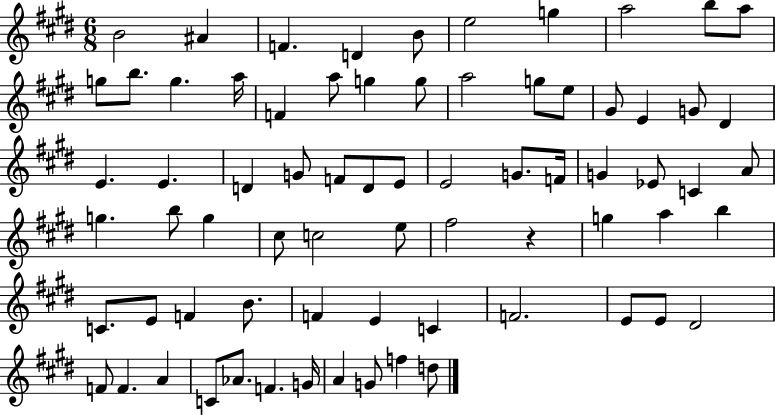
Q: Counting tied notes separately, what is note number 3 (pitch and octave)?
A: F4